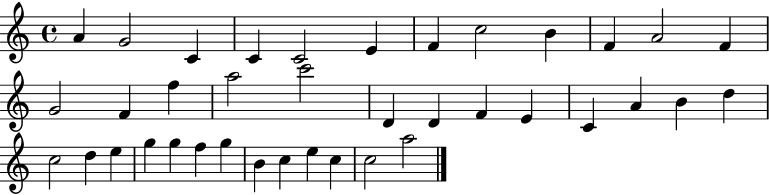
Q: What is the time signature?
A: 4/4